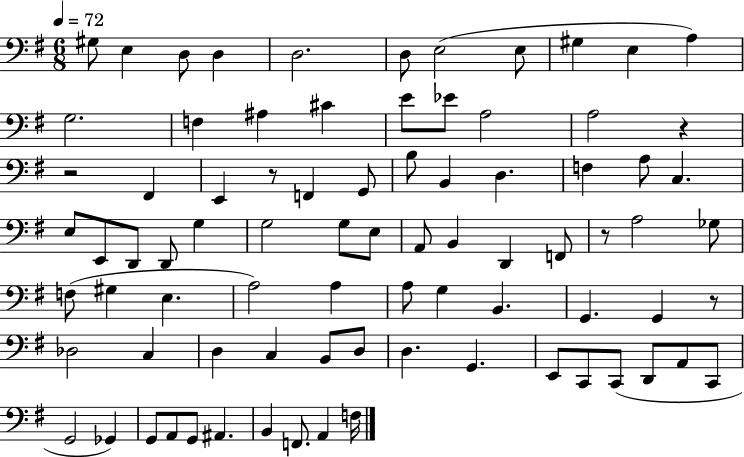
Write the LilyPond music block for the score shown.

{
  \clef bass
  \numericTimeSignature
  \time 6/8
  \key g \major
  \tempo 4 = 72
  gis8 e4 d8 d4 | d2. | d8 e2( e8 | gis4 e4 a4) | \break g2. | f4 ais4 cis'4 | e'8 ees'8 a2 | a2 r4 | \break r2 fis,4 | e,4 r8 f,4 g,8 | b8 b,4 d4. | f4 a8 c4. | \break e8 e,8 d,8 d,8 g4 | g2 g8 e8 | a,8 b,4 d,4 f,8 | r8 a2 ges8 | \break f8( gis4 e4. | a2) a4 | a8 g4 b,4. | g,4. g,4 r8 | \break des2 c4 | d4 c4 b,8 d8 | d4. g,4. | e,8 c,8 c,8( d,8 a,8 c,8 | \break g,2 ges,4) | g,8 a,8 g,8 ais,4. | b,4 f,8. a,4 f16 | \bar "|."
}